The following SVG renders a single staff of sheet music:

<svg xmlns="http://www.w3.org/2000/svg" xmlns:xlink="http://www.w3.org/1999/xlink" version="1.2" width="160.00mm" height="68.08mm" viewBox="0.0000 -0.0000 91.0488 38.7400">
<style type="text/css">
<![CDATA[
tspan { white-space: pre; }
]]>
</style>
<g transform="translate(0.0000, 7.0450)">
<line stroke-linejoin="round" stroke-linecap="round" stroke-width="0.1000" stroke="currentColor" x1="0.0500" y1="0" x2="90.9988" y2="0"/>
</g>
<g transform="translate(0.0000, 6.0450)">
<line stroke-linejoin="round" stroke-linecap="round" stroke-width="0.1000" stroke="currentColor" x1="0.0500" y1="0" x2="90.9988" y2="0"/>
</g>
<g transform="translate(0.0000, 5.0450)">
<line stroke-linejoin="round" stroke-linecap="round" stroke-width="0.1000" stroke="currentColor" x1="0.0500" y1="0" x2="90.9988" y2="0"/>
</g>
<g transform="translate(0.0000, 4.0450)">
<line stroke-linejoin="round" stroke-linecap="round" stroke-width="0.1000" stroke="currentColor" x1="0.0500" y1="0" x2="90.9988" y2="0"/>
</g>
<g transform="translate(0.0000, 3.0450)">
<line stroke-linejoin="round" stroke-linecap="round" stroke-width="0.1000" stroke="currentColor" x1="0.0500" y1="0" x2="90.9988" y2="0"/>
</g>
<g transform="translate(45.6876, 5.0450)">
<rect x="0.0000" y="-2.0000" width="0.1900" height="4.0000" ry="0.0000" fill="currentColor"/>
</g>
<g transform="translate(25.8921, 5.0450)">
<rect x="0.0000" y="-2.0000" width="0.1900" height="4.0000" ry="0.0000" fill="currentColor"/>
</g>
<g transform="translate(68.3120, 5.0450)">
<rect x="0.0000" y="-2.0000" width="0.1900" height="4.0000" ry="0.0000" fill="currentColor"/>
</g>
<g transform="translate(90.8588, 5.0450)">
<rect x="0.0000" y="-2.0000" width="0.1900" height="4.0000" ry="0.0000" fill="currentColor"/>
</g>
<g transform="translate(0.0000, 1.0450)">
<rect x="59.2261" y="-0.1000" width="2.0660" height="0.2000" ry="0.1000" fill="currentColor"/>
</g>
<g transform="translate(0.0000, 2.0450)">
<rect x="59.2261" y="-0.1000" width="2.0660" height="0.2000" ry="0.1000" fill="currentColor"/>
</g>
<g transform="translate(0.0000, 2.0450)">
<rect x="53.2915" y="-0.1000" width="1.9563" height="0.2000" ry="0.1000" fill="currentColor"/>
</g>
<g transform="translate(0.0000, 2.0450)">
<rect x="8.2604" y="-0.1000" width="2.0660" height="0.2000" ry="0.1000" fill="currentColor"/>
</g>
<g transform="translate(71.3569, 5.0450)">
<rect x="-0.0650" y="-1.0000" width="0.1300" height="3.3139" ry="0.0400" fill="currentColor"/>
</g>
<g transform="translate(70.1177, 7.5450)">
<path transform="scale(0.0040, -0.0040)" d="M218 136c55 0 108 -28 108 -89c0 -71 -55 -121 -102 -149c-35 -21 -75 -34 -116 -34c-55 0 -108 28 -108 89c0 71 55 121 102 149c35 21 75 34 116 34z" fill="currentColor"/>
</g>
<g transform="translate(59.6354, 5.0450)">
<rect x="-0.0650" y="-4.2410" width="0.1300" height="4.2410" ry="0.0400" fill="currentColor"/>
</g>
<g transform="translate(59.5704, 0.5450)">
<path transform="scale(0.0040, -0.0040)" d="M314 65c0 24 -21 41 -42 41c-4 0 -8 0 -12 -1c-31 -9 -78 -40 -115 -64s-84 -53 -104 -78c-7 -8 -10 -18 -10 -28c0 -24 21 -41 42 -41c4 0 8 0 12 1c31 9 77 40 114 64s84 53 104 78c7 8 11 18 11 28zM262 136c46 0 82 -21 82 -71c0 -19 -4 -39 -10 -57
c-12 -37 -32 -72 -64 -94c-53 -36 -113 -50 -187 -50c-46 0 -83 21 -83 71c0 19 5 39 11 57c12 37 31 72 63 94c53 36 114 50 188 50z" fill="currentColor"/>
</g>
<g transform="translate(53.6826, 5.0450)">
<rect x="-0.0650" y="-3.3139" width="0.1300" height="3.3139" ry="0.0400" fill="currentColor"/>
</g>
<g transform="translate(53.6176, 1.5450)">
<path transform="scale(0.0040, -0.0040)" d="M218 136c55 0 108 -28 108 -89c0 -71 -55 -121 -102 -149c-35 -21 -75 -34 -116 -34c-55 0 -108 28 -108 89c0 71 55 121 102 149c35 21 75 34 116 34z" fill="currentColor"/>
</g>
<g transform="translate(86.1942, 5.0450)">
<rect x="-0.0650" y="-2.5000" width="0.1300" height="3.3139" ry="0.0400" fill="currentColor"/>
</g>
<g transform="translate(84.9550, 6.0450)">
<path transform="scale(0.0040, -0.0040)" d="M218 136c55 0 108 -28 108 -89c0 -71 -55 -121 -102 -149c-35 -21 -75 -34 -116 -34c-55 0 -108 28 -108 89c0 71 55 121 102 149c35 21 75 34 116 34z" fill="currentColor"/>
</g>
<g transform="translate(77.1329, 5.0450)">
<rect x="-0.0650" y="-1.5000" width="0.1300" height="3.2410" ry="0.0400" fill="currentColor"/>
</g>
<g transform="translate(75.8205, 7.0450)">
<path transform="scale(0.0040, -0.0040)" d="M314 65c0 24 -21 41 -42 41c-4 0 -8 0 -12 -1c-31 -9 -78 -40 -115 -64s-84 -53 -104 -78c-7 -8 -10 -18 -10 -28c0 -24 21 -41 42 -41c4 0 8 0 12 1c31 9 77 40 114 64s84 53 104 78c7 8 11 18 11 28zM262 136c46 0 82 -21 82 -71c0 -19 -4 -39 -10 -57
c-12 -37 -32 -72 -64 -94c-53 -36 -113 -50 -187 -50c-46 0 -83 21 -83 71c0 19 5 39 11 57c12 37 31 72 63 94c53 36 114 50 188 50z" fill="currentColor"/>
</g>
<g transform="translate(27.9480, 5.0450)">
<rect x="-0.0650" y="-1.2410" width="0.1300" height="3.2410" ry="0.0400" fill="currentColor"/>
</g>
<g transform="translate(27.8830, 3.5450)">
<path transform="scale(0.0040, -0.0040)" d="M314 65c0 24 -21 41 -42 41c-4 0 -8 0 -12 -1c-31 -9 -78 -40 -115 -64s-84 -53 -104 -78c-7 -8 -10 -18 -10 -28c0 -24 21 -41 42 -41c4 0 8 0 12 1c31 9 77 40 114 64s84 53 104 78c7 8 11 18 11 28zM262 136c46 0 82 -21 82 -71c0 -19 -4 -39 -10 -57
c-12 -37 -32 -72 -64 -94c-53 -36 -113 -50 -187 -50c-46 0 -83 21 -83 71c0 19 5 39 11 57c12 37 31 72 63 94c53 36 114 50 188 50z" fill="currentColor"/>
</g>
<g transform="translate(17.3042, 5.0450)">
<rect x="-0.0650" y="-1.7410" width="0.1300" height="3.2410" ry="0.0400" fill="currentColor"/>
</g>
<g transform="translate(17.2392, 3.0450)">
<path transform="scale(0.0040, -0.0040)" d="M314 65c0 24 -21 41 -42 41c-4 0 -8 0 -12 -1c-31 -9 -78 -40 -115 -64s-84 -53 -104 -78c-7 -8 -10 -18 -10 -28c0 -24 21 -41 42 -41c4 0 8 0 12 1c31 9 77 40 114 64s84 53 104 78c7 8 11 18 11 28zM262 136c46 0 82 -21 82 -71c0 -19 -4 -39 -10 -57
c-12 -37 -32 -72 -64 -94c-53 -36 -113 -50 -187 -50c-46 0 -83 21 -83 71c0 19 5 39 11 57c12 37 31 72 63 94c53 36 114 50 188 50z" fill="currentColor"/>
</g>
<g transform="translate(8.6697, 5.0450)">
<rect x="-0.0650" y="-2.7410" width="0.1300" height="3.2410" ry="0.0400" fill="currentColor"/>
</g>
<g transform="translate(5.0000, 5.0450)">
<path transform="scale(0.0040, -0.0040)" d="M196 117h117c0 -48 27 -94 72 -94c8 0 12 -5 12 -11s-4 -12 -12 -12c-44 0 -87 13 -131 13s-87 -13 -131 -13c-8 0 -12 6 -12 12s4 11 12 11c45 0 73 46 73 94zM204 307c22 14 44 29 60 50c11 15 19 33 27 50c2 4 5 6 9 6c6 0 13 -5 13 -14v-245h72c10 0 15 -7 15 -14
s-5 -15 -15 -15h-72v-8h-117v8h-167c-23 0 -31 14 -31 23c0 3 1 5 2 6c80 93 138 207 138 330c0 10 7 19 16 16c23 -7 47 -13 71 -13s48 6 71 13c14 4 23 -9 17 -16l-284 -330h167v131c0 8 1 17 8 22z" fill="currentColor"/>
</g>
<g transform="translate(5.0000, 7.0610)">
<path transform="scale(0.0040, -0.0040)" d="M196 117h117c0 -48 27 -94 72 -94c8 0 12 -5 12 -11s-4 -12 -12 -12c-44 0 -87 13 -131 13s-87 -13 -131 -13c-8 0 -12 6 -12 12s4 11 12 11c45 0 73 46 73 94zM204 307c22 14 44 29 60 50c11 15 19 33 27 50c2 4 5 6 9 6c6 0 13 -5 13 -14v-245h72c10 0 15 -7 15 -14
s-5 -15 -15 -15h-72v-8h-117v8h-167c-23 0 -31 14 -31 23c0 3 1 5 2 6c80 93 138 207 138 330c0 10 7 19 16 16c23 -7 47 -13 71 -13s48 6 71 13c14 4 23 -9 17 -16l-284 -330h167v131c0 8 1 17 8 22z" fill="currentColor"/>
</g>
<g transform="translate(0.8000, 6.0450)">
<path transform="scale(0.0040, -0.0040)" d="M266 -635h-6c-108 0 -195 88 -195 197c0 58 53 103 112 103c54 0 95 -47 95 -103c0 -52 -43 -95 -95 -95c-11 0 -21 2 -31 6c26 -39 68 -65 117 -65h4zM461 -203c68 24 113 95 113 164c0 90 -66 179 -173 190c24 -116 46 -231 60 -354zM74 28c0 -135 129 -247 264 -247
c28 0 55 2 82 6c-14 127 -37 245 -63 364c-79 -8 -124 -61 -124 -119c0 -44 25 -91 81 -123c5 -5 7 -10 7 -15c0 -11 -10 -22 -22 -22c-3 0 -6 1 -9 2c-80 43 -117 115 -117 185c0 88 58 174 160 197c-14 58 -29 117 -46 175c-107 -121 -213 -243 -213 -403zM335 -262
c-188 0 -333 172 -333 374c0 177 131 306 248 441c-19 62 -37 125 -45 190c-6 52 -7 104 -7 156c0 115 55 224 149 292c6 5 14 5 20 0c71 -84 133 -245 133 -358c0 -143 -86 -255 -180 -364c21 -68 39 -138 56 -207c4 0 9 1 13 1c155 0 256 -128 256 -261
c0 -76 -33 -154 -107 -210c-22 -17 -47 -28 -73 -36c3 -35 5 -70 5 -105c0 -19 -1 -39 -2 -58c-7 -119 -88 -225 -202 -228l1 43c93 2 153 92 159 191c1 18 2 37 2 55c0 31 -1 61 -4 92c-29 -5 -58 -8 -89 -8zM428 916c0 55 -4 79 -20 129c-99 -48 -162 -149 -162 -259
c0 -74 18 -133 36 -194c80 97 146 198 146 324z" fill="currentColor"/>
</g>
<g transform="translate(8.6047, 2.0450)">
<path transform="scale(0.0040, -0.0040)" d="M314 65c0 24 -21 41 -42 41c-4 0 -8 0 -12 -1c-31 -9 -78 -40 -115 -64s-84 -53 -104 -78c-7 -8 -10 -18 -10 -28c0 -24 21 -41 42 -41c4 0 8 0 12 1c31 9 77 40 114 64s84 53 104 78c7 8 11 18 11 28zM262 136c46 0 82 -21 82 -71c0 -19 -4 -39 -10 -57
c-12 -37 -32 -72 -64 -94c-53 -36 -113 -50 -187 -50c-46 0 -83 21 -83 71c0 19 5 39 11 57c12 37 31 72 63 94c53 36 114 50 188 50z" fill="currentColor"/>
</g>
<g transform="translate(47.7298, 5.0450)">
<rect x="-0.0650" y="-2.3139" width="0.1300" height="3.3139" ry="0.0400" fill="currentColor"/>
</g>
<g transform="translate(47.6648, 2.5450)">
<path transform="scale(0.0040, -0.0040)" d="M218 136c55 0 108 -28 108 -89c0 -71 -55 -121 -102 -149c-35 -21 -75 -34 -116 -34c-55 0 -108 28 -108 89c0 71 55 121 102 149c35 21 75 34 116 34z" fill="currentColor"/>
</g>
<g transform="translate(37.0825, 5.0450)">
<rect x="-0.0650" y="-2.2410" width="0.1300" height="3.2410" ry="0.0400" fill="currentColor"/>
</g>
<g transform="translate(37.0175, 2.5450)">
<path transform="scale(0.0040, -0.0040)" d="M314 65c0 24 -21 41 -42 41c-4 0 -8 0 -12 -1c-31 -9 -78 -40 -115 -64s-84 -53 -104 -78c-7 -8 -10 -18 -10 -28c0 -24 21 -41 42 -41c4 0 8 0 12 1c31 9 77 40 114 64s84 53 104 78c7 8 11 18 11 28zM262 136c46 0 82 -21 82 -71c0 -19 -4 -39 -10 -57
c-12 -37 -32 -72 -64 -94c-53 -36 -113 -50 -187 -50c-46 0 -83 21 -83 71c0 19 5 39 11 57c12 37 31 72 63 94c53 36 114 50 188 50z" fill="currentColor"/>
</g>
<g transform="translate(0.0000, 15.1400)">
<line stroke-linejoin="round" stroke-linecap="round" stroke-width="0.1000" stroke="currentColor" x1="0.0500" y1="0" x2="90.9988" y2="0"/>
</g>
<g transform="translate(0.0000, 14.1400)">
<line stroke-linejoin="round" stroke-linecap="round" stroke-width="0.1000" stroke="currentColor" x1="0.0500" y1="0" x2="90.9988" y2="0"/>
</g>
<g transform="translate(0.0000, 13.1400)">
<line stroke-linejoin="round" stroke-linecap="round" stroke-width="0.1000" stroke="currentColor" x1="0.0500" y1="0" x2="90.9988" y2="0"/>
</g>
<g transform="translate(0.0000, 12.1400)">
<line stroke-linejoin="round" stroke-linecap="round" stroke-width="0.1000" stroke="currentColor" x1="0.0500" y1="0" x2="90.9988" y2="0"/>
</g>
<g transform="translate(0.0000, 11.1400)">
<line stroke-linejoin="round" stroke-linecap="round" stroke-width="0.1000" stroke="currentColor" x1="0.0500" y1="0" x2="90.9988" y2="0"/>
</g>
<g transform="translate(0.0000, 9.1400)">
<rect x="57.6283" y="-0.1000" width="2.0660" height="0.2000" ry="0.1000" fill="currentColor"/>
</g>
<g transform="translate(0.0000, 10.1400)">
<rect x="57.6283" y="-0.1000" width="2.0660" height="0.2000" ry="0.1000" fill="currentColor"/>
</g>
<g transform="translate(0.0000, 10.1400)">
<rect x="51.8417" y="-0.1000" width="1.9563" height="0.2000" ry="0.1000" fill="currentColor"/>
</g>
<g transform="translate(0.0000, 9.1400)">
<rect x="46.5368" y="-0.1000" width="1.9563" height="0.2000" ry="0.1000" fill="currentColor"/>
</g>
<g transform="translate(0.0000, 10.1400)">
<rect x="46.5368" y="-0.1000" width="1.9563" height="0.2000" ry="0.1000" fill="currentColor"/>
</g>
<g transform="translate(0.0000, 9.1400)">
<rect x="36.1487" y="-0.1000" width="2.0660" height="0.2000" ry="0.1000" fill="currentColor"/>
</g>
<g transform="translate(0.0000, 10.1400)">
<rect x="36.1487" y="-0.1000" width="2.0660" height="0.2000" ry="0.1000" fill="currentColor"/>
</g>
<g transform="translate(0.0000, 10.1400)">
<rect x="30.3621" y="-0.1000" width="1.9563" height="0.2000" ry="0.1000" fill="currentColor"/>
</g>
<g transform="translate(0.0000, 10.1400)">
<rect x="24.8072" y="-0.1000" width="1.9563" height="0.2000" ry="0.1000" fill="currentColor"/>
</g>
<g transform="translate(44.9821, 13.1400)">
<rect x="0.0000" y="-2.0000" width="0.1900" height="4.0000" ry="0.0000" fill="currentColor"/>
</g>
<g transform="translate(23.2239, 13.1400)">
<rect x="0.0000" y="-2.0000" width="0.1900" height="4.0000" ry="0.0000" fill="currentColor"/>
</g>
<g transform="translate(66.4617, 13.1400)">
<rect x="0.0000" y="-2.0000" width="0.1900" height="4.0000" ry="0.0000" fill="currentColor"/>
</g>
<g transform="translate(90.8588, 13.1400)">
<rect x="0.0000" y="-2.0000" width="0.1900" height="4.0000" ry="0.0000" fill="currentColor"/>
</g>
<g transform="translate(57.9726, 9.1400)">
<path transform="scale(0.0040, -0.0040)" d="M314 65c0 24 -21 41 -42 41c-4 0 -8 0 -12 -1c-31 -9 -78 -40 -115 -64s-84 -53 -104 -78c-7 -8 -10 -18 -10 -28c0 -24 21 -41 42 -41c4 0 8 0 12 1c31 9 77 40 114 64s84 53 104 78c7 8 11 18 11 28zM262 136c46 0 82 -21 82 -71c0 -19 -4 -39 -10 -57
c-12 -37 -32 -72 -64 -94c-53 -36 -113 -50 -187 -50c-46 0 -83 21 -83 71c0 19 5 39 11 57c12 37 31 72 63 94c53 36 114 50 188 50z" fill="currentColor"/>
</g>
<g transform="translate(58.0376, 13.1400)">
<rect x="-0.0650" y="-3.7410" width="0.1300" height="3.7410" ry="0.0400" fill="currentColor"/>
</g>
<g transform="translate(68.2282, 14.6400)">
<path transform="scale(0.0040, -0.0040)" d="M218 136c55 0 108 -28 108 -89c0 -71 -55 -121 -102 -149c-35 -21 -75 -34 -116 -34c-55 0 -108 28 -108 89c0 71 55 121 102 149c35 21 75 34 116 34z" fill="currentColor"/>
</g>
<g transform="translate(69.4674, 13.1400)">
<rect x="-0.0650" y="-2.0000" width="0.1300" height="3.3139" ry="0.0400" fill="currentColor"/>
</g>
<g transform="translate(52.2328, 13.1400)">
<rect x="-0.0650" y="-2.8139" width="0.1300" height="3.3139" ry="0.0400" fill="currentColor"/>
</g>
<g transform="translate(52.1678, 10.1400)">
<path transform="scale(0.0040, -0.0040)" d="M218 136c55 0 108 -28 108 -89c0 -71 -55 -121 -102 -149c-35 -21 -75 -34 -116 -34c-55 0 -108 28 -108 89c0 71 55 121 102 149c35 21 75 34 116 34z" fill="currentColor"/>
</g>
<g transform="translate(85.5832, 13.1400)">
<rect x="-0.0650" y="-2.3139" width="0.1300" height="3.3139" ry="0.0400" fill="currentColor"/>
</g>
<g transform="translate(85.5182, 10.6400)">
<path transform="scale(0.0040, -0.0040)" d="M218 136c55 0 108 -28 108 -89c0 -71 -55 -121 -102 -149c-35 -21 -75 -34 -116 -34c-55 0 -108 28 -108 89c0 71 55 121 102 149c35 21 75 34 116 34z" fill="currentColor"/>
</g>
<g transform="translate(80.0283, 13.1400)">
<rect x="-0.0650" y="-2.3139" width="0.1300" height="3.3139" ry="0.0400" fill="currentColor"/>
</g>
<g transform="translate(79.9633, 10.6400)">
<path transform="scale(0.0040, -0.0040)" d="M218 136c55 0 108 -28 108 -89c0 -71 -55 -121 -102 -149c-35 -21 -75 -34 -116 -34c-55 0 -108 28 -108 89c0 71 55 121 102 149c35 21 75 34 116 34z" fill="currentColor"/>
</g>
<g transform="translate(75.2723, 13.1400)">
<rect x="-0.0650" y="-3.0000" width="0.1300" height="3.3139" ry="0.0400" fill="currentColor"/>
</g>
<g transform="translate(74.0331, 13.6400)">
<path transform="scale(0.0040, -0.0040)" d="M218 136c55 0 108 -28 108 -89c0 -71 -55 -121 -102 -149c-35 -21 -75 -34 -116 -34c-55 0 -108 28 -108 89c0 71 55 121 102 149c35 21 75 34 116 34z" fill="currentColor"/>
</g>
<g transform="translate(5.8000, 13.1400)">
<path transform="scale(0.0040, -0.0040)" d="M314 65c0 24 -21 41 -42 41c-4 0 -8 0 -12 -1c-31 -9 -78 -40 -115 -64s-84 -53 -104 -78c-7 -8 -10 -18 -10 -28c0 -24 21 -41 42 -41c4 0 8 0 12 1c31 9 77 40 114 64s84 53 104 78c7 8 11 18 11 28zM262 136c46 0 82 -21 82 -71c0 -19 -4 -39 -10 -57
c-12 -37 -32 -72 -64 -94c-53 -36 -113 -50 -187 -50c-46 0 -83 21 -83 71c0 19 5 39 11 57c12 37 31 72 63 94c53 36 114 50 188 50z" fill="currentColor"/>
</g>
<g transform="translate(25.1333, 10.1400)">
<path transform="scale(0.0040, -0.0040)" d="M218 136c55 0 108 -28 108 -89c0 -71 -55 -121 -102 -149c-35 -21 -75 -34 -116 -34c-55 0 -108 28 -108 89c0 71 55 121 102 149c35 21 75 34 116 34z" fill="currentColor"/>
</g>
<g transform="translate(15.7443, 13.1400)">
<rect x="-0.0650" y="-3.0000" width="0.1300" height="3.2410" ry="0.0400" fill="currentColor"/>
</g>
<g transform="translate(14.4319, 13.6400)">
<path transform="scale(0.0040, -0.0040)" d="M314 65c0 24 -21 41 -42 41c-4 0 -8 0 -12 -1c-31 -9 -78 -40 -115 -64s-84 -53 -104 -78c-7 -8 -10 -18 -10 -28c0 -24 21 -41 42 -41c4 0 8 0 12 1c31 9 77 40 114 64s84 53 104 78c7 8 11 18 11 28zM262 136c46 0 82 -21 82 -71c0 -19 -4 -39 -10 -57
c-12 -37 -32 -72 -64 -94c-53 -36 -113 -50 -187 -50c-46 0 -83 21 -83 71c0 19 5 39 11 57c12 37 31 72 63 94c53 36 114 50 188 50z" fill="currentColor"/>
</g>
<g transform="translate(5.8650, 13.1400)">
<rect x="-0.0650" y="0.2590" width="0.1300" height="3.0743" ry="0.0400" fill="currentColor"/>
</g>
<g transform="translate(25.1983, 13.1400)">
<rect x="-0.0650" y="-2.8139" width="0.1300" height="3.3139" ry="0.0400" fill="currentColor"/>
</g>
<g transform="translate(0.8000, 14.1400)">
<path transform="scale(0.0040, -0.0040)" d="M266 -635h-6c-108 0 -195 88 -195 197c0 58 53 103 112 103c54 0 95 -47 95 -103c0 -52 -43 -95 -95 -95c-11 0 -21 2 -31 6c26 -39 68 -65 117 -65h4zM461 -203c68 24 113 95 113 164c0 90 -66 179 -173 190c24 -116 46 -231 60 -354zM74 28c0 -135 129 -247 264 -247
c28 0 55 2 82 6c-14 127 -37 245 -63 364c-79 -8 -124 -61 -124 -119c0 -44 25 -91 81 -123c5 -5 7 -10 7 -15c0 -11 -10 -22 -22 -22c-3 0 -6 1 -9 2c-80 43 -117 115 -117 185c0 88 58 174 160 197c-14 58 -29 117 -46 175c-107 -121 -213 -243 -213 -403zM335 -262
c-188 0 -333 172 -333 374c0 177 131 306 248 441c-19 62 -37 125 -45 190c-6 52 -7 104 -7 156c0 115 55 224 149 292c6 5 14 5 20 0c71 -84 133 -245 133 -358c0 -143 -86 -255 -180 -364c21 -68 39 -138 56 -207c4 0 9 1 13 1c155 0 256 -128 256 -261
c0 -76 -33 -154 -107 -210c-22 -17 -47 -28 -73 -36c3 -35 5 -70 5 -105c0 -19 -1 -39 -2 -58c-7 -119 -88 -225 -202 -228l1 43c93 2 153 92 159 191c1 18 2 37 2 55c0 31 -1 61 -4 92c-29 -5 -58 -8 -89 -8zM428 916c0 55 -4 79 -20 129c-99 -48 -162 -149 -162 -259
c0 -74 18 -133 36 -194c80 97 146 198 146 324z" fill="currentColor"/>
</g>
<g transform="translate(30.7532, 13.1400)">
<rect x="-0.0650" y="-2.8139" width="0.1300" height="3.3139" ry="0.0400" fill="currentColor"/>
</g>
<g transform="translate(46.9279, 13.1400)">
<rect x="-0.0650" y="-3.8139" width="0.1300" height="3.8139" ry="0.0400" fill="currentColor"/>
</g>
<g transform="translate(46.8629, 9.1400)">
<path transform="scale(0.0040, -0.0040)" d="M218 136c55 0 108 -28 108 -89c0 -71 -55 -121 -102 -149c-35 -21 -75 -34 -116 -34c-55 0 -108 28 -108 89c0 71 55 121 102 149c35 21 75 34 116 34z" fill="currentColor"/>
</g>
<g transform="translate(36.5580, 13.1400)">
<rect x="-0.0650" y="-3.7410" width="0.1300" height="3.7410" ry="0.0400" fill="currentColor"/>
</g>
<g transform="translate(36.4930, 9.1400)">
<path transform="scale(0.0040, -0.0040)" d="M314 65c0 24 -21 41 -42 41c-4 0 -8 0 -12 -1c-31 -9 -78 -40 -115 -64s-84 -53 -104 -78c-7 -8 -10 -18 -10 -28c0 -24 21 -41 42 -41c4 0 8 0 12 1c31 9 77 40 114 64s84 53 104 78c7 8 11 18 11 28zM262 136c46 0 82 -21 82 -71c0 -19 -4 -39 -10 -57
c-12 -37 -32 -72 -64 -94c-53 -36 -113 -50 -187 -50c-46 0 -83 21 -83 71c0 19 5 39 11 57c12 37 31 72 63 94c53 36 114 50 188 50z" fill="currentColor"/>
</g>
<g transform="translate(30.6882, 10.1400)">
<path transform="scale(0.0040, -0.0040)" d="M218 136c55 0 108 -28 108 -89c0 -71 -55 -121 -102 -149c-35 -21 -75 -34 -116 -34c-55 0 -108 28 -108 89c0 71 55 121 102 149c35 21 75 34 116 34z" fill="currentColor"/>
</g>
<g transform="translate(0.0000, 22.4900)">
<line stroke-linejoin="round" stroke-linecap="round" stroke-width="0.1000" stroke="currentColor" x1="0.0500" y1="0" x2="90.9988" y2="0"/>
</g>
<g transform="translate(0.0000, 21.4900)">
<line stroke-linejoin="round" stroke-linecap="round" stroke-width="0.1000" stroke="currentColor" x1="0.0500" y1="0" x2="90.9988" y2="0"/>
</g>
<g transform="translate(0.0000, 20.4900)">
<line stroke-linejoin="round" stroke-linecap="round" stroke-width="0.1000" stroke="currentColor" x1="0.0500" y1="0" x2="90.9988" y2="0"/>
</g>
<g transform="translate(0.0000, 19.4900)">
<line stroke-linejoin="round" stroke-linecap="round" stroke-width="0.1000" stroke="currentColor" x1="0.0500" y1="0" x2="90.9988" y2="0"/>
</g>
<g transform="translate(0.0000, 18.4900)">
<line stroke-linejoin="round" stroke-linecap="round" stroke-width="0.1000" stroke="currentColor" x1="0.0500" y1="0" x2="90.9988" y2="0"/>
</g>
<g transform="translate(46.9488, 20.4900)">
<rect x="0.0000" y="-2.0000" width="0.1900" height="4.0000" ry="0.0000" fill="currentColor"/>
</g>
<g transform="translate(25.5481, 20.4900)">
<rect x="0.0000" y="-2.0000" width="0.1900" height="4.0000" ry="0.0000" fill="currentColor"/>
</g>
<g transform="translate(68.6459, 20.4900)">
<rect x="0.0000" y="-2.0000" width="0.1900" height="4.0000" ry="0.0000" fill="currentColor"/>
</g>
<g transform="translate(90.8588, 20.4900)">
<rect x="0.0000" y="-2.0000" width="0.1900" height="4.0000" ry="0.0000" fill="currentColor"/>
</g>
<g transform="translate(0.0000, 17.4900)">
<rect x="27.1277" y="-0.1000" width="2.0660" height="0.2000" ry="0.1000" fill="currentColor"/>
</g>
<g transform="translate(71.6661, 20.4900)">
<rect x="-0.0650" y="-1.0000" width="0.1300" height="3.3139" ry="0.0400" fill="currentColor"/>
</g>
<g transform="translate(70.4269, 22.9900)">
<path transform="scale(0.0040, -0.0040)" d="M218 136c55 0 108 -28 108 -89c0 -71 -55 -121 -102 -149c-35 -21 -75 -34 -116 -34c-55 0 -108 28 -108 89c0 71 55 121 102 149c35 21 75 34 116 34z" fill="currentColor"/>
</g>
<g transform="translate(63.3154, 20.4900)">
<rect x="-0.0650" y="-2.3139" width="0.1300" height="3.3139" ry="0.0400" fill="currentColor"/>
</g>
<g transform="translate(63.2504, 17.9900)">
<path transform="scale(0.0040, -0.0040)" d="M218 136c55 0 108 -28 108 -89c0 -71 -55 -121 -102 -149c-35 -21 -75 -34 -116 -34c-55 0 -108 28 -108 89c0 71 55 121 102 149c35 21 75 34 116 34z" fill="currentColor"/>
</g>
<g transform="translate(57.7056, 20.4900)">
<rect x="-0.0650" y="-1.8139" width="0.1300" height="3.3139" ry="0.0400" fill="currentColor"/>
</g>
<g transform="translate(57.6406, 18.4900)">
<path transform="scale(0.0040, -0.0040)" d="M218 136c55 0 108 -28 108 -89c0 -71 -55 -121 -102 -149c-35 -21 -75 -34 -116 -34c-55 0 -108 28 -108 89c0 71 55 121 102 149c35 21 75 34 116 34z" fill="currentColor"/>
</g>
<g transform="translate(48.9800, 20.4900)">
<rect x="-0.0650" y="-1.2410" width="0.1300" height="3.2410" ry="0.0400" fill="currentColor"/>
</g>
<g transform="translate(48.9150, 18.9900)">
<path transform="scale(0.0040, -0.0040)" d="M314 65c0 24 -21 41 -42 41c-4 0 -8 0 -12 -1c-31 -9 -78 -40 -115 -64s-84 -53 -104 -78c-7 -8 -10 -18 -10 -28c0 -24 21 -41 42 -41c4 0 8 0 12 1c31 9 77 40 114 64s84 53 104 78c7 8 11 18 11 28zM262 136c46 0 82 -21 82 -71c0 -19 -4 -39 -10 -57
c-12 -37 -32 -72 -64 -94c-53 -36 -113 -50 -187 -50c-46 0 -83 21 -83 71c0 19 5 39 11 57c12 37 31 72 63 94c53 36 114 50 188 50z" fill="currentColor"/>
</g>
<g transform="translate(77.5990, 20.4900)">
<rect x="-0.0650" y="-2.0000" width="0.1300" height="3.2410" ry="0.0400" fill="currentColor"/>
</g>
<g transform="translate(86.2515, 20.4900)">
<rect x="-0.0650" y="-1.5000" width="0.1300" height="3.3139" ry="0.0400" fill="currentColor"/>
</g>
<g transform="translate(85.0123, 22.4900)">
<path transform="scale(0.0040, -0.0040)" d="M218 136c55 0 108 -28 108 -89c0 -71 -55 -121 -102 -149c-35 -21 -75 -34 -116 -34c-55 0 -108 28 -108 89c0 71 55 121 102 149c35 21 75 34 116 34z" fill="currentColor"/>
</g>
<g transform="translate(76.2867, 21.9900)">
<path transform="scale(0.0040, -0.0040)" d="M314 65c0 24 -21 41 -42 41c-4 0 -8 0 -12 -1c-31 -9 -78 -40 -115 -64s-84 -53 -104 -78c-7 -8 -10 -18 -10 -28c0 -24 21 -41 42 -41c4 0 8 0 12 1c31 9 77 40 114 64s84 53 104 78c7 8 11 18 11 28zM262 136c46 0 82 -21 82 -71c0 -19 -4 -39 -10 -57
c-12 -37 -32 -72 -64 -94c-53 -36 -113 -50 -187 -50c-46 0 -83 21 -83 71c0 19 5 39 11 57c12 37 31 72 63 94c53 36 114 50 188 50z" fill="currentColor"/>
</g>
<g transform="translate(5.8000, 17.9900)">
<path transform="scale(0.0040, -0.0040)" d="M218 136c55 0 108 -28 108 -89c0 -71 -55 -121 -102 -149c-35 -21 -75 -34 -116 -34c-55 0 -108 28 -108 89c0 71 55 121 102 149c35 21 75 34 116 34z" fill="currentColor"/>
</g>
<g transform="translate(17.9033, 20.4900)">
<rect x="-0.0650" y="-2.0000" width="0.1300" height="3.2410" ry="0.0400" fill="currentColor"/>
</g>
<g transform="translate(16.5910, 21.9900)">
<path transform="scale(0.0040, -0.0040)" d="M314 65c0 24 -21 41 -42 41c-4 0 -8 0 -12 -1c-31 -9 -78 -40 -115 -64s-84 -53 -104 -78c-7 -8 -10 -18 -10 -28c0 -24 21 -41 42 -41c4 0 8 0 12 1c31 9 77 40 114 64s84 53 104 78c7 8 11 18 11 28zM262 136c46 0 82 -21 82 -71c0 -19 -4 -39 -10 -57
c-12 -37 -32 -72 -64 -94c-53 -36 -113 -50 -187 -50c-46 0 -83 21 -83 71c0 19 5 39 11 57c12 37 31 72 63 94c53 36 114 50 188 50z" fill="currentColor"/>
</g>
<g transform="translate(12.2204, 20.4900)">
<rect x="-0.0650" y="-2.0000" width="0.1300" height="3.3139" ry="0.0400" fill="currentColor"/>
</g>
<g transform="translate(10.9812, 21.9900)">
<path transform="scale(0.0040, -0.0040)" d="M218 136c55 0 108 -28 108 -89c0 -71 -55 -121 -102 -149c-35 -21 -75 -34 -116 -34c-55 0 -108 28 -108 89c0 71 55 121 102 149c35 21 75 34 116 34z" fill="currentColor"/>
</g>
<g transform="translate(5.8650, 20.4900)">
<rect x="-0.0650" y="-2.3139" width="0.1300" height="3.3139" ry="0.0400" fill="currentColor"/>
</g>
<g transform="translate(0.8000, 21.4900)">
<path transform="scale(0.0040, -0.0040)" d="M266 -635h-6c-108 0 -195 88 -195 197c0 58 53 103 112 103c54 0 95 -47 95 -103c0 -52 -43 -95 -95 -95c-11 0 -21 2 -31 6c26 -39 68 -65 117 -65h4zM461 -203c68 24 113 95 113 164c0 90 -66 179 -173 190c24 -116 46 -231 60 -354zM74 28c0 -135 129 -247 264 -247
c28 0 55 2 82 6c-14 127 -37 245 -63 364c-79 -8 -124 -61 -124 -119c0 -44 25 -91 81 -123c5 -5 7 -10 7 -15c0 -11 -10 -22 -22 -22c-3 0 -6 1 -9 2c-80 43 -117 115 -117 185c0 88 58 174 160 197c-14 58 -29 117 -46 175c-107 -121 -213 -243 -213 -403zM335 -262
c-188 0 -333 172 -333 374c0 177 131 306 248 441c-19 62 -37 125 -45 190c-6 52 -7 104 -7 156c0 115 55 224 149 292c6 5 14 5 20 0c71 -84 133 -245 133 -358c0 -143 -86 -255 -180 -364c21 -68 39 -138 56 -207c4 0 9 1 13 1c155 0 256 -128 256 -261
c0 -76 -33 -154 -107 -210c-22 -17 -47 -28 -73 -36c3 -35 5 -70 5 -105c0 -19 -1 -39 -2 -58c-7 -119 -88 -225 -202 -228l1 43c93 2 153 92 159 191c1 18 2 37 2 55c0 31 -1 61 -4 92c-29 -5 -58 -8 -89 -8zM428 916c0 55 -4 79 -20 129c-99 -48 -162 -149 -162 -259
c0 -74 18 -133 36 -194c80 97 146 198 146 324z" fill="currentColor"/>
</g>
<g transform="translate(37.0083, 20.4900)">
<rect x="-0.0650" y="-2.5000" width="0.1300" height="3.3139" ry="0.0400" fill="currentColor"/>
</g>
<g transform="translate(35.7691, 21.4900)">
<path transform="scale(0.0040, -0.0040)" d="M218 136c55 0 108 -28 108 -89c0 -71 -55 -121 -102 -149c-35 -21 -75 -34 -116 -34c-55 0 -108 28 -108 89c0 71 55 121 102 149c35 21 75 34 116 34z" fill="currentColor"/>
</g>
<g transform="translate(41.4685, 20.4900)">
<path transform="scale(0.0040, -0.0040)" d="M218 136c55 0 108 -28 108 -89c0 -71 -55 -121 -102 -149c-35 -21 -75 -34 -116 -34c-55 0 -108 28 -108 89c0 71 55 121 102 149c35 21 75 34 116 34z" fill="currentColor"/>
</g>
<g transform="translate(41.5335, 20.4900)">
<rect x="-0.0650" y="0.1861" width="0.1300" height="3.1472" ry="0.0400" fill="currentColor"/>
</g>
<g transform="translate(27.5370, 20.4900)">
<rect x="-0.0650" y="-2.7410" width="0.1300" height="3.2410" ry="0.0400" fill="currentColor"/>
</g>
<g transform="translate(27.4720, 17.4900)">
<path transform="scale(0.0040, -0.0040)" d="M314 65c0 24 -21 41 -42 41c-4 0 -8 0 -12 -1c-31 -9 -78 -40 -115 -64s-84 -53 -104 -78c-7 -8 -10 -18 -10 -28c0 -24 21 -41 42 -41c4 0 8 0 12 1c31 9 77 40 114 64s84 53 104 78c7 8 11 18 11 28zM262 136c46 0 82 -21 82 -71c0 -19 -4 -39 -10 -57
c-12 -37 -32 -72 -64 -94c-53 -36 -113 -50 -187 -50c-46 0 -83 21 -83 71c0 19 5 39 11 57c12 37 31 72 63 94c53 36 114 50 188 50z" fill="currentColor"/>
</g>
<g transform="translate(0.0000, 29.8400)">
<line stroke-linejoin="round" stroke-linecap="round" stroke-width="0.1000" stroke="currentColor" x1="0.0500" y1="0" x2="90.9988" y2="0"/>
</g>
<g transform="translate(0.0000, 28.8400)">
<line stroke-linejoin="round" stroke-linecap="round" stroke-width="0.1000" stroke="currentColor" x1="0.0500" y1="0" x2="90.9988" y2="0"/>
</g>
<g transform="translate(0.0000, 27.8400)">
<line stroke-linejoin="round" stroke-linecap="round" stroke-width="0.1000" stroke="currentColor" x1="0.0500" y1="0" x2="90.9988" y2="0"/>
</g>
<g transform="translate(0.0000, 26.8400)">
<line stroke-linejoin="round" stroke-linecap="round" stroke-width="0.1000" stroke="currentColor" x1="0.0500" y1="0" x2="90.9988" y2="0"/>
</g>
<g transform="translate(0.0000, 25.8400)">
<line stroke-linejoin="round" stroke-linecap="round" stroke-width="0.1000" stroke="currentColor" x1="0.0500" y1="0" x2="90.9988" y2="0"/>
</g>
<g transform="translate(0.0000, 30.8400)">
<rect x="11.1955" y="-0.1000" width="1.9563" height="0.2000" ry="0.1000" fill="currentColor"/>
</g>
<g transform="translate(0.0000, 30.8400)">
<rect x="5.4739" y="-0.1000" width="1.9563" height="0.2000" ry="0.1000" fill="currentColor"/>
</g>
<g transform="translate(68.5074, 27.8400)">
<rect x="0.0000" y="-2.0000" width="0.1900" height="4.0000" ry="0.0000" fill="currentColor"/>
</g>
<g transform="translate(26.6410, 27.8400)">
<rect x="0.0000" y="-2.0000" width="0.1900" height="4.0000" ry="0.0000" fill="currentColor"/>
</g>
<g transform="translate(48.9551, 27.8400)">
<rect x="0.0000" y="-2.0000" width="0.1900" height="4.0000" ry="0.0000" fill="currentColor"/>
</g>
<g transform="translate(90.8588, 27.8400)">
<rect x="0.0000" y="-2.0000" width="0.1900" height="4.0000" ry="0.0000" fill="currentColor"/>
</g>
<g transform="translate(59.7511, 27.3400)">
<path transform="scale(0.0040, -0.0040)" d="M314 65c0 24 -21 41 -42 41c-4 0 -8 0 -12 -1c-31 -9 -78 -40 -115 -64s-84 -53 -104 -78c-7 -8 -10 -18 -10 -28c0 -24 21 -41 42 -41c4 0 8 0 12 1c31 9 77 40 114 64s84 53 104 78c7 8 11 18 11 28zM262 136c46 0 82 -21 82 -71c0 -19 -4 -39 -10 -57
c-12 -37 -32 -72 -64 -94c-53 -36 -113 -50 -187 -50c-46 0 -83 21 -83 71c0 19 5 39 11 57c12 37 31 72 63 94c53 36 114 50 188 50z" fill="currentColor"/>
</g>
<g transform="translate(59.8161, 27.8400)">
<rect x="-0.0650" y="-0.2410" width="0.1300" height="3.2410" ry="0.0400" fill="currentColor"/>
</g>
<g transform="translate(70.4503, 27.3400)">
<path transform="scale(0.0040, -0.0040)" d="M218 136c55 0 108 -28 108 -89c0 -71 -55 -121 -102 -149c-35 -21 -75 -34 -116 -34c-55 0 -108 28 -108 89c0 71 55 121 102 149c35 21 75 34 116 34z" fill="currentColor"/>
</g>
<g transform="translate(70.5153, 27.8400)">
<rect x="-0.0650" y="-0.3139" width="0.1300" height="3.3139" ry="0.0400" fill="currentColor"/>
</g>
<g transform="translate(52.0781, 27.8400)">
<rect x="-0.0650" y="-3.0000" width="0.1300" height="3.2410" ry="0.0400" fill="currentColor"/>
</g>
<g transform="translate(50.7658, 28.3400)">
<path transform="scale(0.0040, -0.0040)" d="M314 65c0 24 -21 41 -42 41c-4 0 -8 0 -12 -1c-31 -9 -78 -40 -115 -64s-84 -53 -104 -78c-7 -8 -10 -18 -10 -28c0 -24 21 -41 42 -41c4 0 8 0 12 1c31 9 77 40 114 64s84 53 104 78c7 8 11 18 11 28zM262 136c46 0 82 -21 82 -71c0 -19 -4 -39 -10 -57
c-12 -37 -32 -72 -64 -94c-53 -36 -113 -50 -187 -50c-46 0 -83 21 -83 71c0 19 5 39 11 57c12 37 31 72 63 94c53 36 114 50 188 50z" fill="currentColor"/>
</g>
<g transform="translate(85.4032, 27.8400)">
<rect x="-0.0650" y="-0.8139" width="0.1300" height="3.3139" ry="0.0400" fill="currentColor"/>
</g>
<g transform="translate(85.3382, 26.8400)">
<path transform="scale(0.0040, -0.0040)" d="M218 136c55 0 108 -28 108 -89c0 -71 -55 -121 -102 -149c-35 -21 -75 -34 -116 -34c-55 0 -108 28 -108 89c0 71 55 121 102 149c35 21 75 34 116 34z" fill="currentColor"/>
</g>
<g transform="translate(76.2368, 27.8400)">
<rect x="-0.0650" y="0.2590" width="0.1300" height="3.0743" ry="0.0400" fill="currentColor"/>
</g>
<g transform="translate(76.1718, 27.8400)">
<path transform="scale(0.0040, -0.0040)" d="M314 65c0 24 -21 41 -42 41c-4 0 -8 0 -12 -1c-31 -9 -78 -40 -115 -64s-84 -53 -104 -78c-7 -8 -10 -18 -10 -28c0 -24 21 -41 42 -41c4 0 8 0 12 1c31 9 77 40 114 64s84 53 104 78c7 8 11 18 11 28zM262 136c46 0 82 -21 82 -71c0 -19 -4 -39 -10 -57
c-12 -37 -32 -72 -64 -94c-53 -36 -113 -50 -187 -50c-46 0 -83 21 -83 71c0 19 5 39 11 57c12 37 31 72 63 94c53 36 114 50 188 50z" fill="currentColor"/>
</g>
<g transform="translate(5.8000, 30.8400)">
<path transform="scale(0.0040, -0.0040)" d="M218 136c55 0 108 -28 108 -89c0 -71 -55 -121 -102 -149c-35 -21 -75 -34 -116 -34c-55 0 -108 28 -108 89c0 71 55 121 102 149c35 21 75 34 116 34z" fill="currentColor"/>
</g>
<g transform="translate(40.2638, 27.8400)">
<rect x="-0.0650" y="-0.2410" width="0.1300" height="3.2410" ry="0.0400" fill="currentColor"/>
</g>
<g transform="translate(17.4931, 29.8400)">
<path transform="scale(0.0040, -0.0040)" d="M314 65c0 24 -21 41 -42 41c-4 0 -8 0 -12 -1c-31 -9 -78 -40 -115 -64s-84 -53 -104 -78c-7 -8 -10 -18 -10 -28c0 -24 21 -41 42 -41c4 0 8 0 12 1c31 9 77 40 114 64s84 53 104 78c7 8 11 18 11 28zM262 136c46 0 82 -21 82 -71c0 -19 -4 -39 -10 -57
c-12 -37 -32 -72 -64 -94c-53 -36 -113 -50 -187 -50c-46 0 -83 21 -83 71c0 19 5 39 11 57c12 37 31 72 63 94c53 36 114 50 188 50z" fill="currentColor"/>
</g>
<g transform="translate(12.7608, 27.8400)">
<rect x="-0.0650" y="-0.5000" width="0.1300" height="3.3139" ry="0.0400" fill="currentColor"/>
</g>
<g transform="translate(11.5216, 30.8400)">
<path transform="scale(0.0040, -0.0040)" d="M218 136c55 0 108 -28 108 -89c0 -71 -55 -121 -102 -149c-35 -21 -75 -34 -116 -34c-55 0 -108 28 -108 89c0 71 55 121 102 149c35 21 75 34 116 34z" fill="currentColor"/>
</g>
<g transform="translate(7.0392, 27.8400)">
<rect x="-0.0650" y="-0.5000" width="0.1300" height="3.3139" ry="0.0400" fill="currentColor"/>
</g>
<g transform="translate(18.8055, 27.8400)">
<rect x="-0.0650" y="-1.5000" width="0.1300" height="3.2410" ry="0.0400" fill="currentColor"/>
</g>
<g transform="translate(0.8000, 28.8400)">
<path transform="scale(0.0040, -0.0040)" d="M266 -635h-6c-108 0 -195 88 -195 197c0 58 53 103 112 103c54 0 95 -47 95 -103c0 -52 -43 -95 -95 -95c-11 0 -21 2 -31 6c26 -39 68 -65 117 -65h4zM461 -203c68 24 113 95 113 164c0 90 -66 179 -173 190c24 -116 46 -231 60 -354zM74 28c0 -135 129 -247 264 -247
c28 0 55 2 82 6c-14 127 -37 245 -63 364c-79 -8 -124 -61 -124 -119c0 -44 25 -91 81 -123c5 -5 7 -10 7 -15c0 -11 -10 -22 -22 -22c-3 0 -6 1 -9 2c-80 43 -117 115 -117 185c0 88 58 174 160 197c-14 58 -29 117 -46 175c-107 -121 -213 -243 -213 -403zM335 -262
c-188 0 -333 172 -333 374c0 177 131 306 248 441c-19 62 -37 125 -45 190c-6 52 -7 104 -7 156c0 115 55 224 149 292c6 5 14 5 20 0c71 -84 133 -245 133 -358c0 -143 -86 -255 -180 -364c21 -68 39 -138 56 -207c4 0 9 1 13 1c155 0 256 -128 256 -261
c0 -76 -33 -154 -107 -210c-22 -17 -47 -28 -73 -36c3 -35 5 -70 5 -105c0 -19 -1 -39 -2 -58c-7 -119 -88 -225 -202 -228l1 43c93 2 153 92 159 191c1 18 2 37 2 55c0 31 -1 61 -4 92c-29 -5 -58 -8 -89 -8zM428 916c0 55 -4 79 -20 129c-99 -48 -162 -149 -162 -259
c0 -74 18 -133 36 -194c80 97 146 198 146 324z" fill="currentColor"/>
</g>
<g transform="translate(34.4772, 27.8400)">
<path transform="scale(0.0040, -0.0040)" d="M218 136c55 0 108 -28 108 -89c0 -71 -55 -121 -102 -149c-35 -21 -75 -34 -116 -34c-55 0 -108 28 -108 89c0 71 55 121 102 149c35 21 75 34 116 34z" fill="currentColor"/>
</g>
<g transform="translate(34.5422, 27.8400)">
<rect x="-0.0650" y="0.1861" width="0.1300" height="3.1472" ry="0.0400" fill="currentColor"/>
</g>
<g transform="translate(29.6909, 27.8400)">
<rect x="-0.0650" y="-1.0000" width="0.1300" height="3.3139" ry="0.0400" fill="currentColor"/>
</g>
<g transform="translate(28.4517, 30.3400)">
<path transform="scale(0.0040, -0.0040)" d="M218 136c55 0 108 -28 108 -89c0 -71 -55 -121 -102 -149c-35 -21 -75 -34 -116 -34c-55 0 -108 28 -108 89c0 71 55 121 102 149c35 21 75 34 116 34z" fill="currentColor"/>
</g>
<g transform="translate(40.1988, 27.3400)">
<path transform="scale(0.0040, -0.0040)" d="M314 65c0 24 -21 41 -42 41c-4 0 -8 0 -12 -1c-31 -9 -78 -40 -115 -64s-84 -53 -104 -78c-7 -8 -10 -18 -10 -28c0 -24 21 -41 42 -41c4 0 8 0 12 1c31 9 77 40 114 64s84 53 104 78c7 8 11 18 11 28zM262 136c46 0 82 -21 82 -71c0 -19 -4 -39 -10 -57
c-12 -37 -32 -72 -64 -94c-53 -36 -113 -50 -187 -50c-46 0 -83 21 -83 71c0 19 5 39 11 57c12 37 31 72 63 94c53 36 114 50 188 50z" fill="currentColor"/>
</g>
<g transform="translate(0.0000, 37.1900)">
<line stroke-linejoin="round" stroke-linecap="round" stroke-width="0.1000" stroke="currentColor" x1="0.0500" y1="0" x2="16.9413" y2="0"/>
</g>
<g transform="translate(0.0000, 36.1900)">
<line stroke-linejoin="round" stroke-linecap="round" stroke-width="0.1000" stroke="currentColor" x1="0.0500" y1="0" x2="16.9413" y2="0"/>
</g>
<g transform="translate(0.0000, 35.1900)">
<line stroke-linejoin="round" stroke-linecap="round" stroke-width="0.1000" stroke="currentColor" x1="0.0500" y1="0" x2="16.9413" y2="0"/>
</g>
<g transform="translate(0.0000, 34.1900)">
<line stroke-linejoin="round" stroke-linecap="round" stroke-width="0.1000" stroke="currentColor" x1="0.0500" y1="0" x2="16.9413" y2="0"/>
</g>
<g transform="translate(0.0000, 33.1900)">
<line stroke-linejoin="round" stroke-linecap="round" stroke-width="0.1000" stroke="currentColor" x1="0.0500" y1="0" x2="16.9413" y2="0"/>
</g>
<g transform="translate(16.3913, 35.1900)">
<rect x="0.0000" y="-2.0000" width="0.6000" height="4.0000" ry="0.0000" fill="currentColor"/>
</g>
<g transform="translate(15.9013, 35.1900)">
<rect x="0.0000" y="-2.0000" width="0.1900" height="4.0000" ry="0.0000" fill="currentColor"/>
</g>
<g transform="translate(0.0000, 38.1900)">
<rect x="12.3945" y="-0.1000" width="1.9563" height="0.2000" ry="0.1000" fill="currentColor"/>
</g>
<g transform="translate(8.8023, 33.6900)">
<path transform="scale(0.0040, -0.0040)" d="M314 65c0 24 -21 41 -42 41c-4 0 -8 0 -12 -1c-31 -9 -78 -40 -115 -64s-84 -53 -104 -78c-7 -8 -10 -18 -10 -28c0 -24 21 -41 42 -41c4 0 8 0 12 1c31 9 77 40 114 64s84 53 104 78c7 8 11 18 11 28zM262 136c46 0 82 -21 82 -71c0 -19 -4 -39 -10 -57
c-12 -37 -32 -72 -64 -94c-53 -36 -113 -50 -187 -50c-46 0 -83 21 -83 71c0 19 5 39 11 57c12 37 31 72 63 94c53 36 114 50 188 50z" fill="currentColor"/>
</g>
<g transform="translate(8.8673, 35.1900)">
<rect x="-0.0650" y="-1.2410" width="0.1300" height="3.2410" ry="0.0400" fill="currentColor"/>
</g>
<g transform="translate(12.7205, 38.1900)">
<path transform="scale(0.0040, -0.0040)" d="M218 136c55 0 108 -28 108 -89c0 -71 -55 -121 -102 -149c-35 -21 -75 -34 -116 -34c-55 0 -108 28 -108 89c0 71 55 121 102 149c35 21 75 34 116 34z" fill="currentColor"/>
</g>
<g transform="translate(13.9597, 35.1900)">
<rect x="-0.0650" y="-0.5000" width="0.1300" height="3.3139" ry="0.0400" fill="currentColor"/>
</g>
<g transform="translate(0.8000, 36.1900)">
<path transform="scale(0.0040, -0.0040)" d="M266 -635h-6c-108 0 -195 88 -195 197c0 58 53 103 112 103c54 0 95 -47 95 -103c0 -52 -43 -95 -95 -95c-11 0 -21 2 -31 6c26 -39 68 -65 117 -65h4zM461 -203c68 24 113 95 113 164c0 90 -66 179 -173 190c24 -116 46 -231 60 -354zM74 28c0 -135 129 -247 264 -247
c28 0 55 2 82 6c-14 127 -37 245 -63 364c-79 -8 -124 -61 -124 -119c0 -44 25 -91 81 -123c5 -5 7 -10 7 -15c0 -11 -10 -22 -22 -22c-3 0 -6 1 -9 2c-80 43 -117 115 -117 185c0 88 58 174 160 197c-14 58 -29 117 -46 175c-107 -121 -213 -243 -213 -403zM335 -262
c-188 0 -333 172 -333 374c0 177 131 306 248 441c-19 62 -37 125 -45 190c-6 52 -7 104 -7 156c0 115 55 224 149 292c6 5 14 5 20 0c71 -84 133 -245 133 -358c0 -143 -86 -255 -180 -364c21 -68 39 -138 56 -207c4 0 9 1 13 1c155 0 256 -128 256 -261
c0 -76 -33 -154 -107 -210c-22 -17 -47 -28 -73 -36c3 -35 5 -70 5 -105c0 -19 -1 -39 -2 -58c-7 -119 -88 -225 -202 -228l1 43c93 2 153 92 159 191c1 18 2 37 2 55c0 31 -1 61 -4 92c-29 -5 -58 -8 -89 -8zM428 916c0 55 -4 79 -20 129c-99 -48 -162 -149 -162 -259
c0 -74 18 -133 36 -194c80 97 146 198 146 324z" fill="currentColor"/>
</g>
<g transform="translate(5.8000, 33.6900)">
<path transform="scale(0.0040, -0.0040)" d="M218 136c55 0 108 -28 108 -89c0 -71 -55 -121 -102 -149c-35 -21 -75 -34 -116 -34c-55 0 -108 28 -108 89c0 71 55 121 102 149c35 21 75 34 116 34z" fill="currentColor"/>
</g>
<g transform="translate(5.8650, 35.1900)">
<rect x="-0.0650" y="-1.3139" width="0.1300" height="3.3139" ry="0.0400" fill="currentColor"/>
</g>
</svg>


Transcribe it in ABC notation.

X:1
T:
M:4/4
L:1/8
K:C
a4 f4 | e4 g4 | g2 b2 d'4 | D2 E4 G2 |
B4 A4 | a2 a2 c'4 | c'2 a2 c'4 | F2 A2 g2 g2 |
g2 F2 F4 | a4 G2 B2 | e4 f2 g2 | D2 F4 E2 |
C2 C2 E4 | D2 B2 c4 | A4 c4 | c2 B4 d2 |
e2 e4 C2 |]